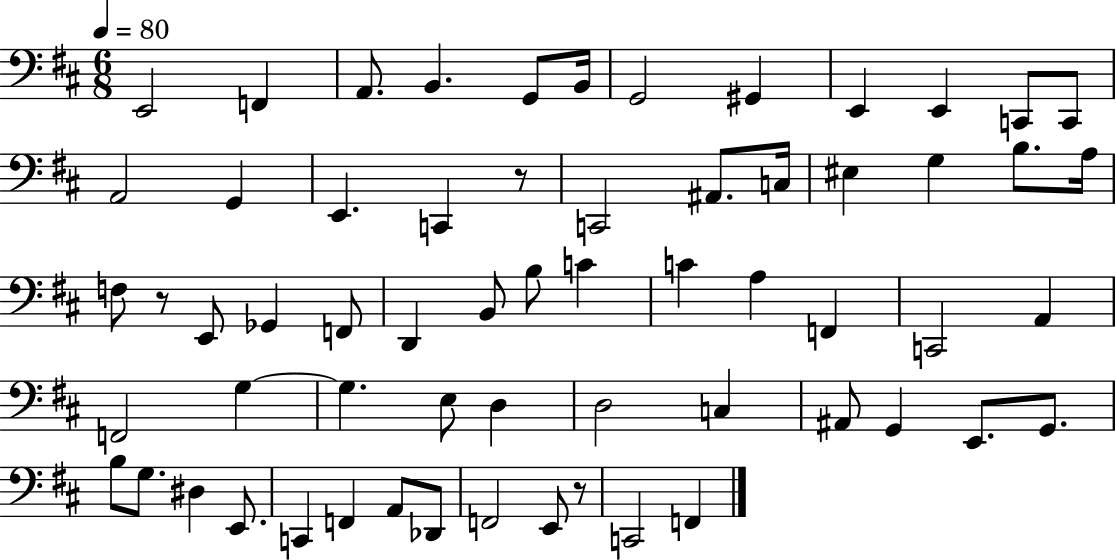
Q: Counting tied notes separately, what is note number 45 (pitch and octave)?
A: G2